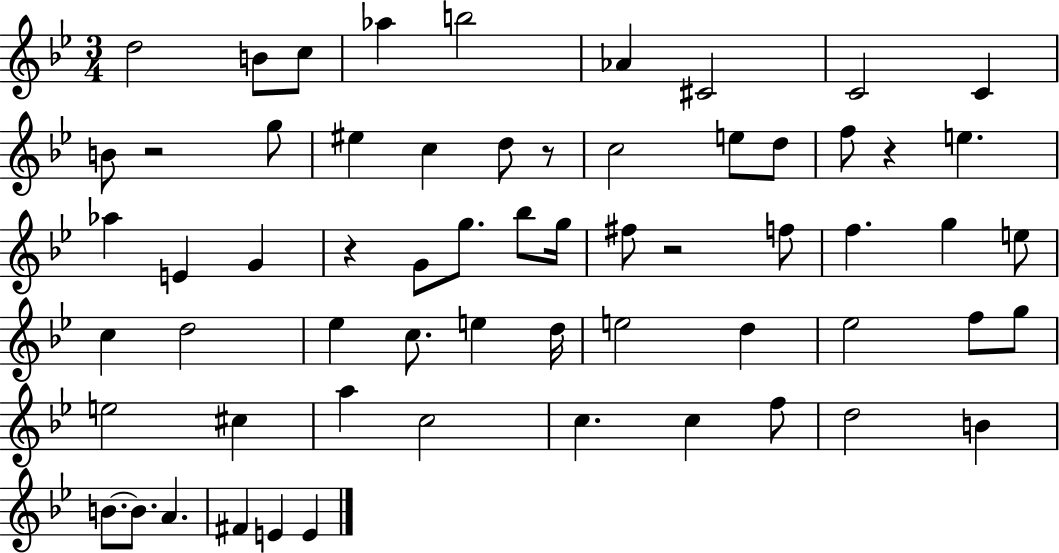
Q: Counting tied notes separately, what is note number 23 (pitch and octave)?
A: G4